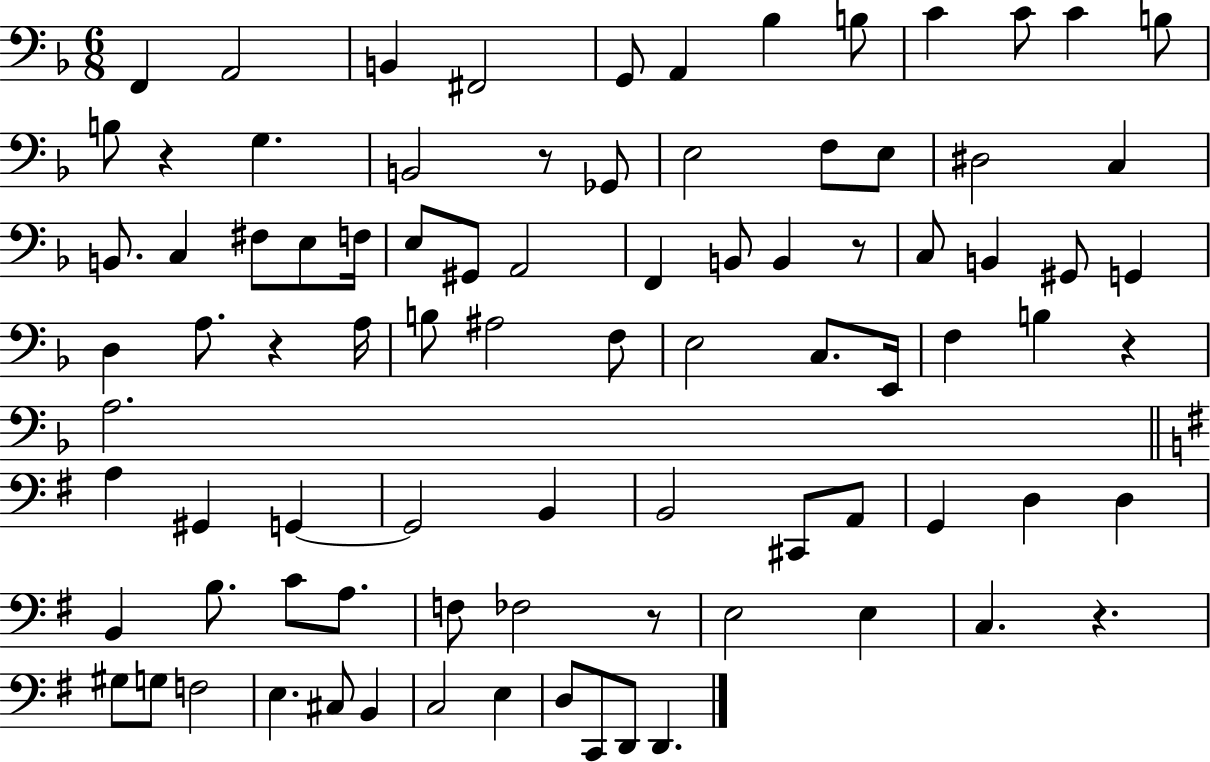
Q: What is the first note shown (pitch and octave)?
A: F2